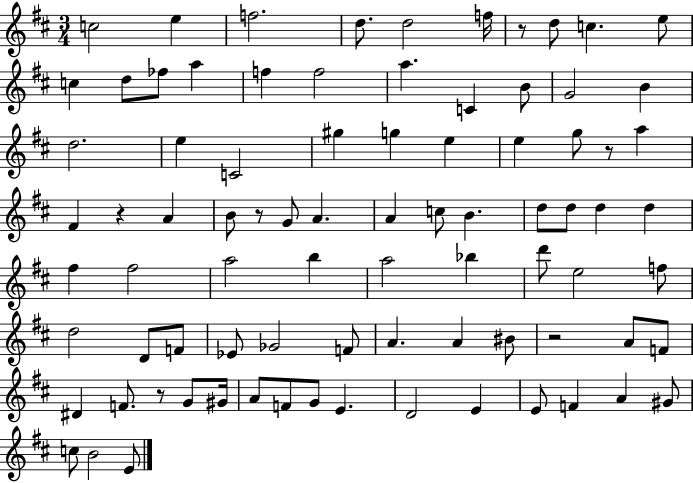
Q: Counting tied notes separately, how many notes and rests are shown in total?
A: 84